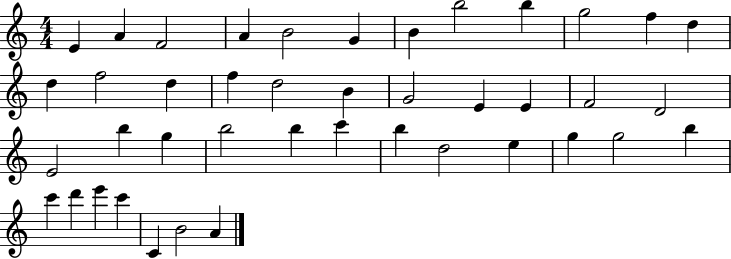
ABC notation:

X:1
T:
M:4/4
L:1/8
K:C
E2 A2 F4 | A2 B4 G2 | B2 b4 b2 | g4 f2 d2 |
d2 f4 d2 | f2 d4 B2 | G4 E2 E2 | F4 D4 |
E4 b2 g2 | b4 b2 c'2 | b2 d4 e2 | g2 g4 b2 |
c'2 d'2 e'2 c'2 | C2 B4 A2 |]